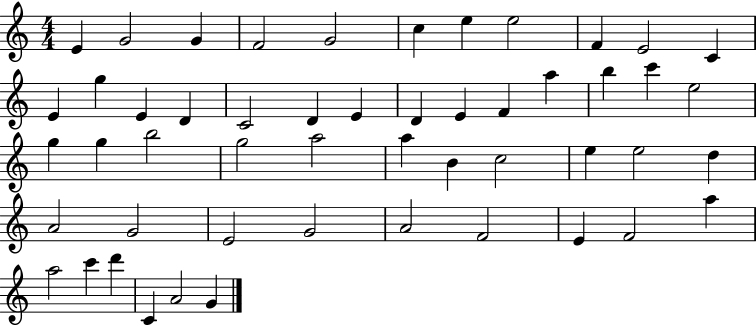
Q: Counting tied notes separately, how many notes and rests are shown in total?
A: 51